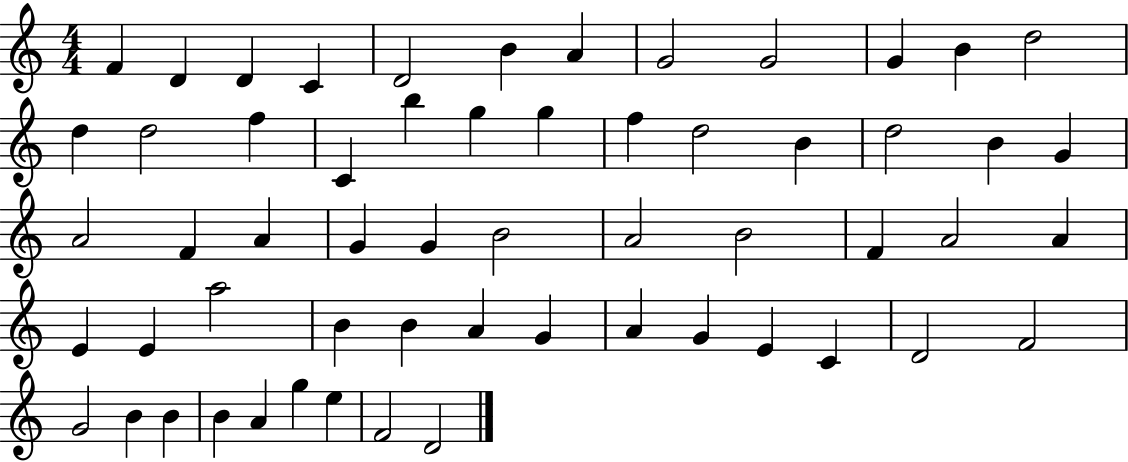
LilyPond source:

{
  \clef treble
  \numericTimeSignature
  \time 4/4
  \key c \major
  f'4 d'4 d'4 c'4 | d'2 b'4 a'4 | g'2 g'2 | g'4 b'4 d''2 | \break d''4 d''2 f''4 | c'4 b''4 g''4 g''4 | f''4 d''2 b'4 | d''2 b'4 g'4 | \break a'2 f'4 a'4 | g'4 g'4 b'2 | a'2 b'2 | f'4 a'2 a'4 | \break e'4 e'4 a''2 | b'4 b'4 a'4 g'4 | a'4 g'4 e'4 c'4 | d'2 f'2 | \break g'2 b'4 b'4 | b'4 a'4 g''4 e''4 | f'2 d'2 | \bar "|."
}